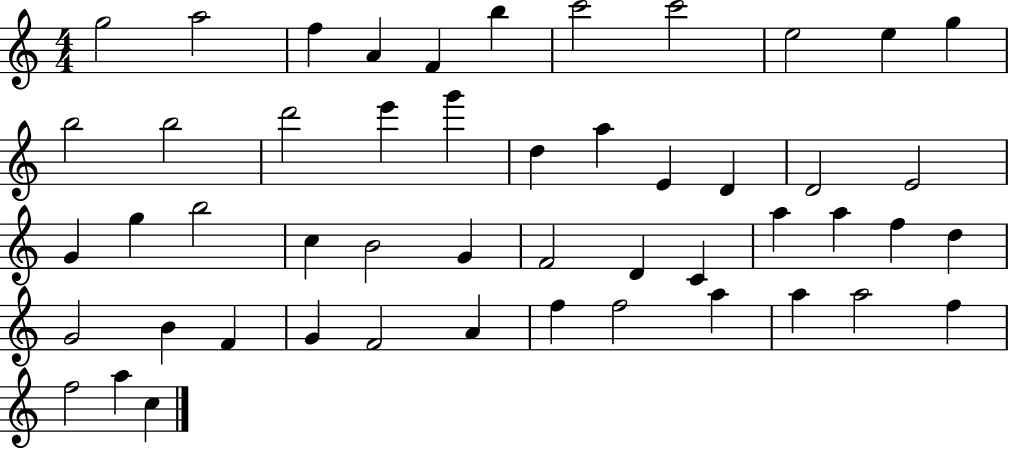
X:1
T:
M:4/4
L:1/8
K:C
g4 a4 | f2 A2 F2 b2 | c'4 c'4 | e4 e2 g2 |
b4 b4 | d'4 e'2 g'2 | d2 a2 E2 D2 | D4 E4 |
G2 g2 b4 | c2 B4 G2 | F4 D2 C2 | a2 a2 f2 d2 |
G4 B2 F2 | G2 F4 A2 | f2 f4 a2 | a2 a4 f2 |
f4 a2 c2 |]